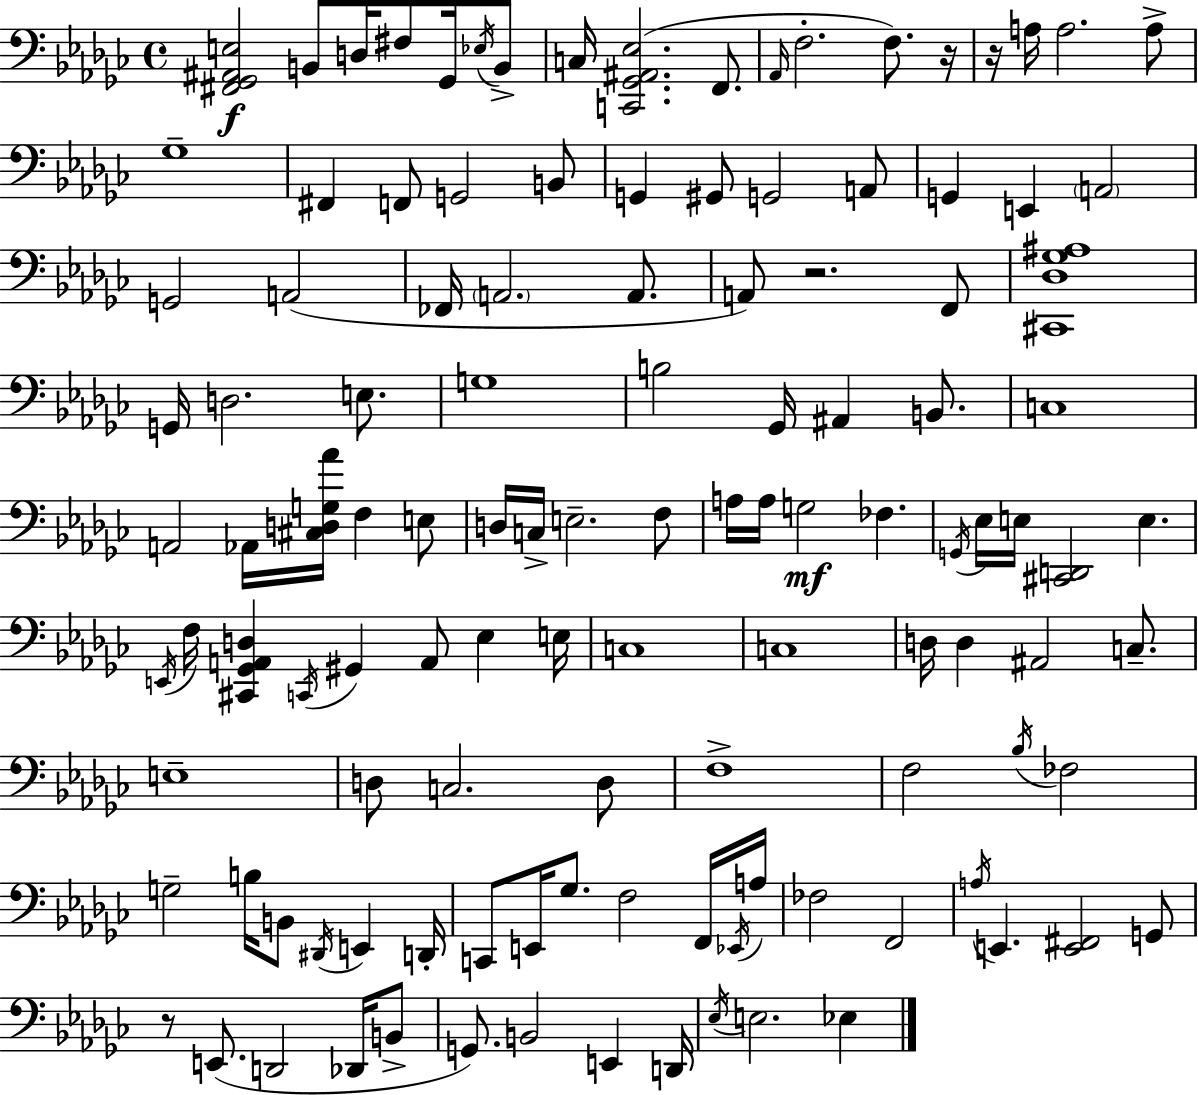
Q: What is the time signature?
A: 4/4